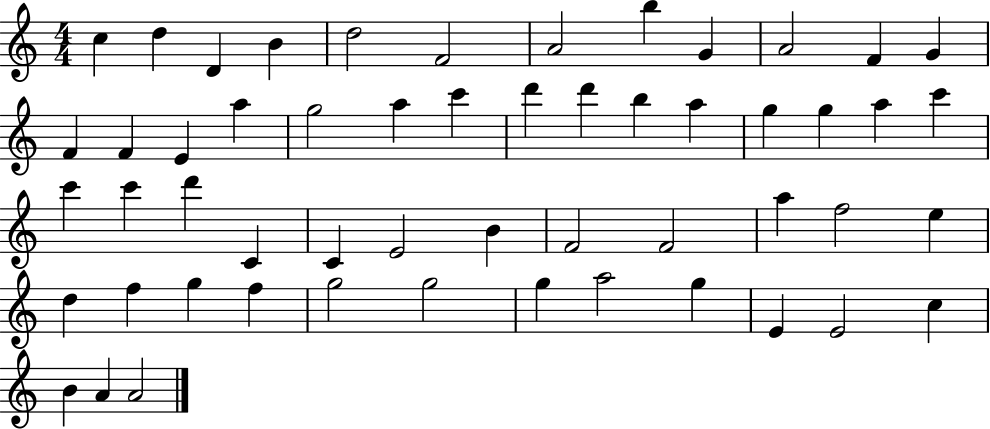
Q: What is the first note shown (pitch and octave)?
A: C5